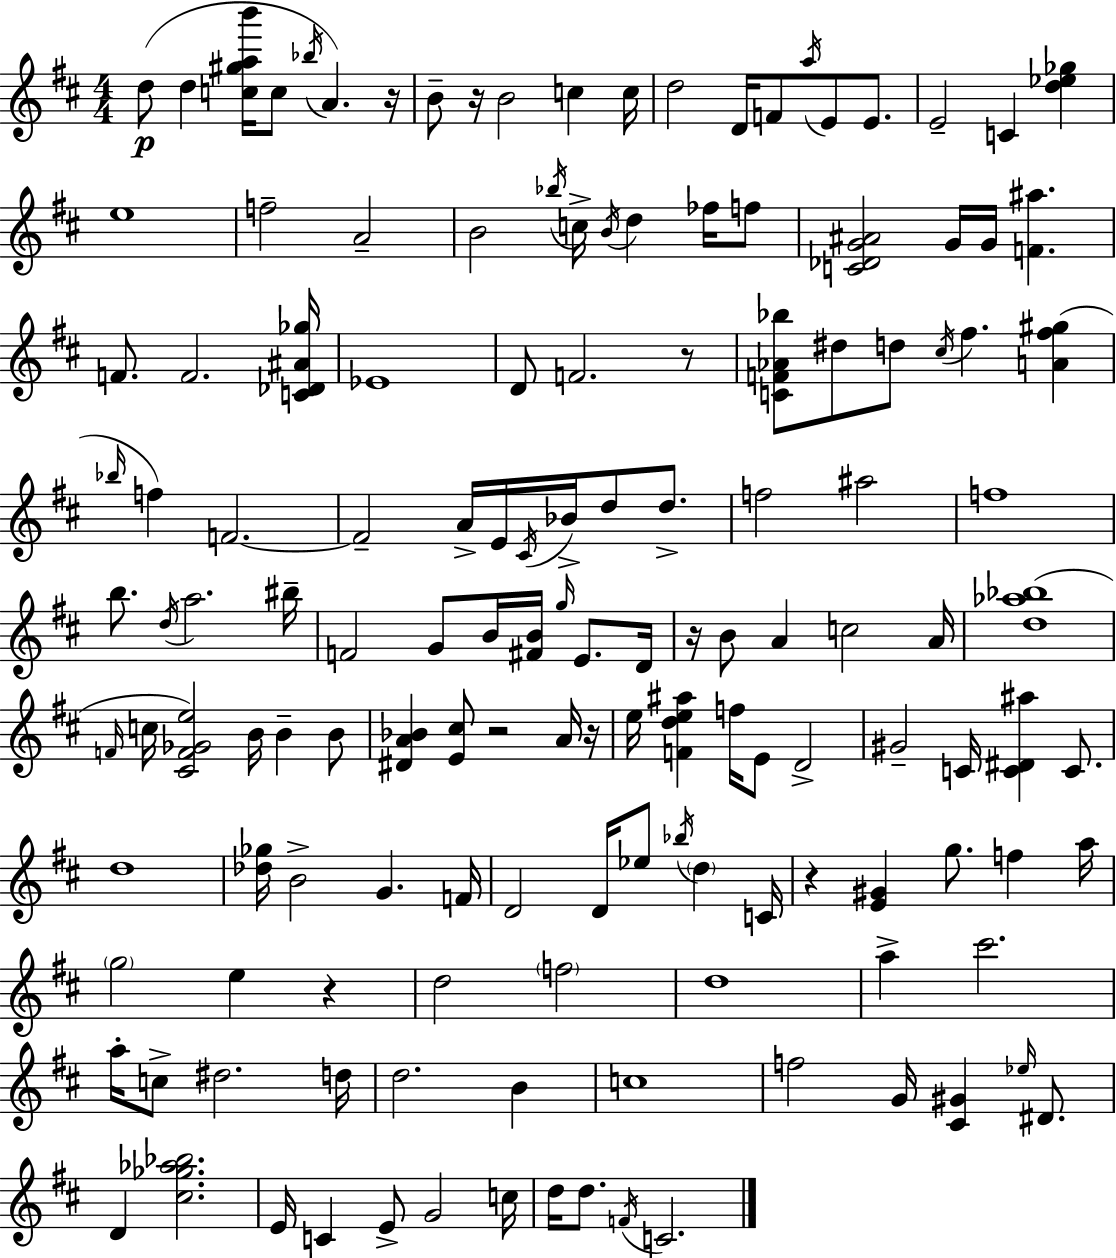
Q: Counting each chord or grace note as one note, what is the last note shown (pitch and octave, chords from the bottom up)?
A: C4